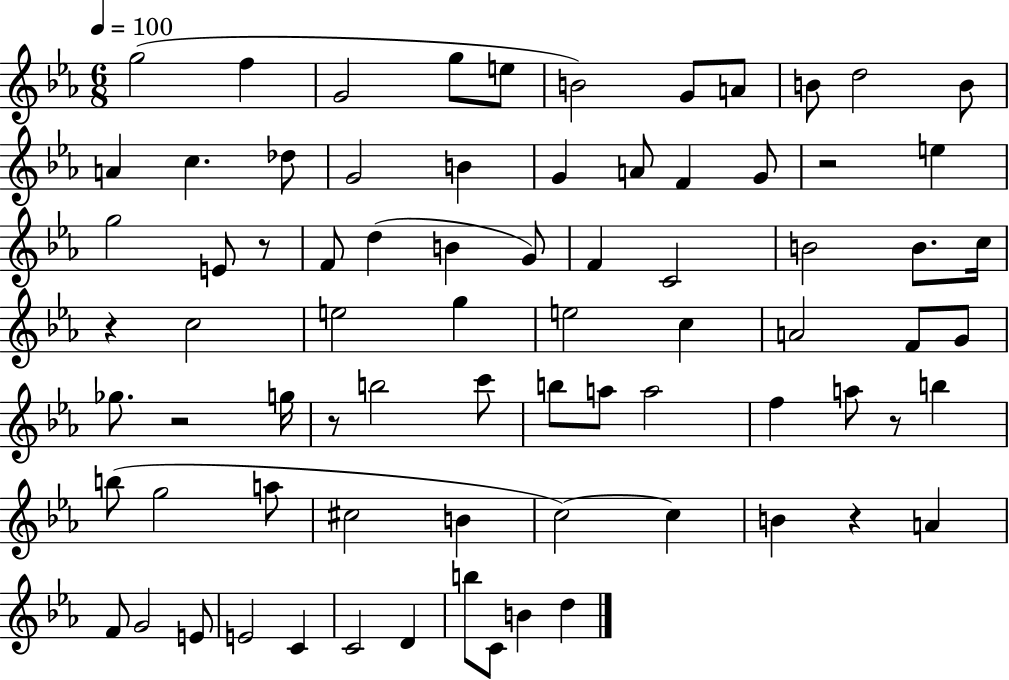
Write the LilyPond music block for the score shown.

{
  \clef treble
  \numericTimeSignature
  \time 6/8
  \key ees \major
  \tempo 4 = 100
  g''2( f''4 | g'2 g''8 e''8 | b'2) g'8 a'8 | b'8 d''2 b'8 | \break a'4 c''4. des''8 | g'2 b'4 | g'4 a'8 f'4 g'8 | r2 e''4 | \break g''2 e'8 r8 | f'8 d''4( b'4 g'8) | f'4 c'2 | b'2 b'8. c''16 | \break r4 c''2 | e''2 g''4 | e''2 c''4 | a'2 f'8 g'8 | \break ges''8. r2 g''16 | r8 b''2 c'''8 | b''8 a''8 a''2 | f''4 a''8 r8 b''4 | \break b''8( g''2 a''8 | cis''2 b'4 | c''2~) c''4 | b'4 r4 a'4 | \break f'8 g'2 e'8 | e'2 c'4 | c'2 d'4 | b''8 c'8 b'4 d''4 | \break \bar "|."
}